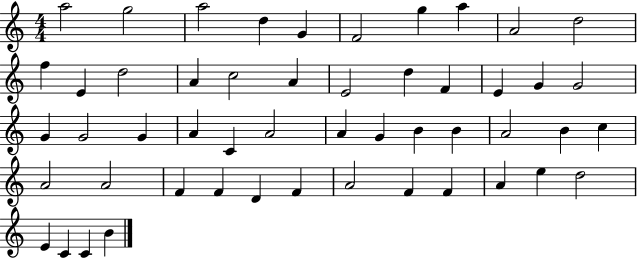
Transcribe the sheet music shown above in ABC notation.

X:1
T:
M:4/4
L:1/8
K:C
a4 g4 | a4 d2 G2 | F4 g2 a2 | A4 d4 |
f2 E2 d4 | A2 c4 A2 | E4 d2 F2 | E2 G2 G4 |
G2 G4 G2 | A2 C2 A4 | A2 G2 B2 B2 | A4 B2 c2 |
A4 A4 | F2 F2 D2 F2 | A4 F2 F2 | A2 e2 d4 |
E2 C2 C2 B2 |]